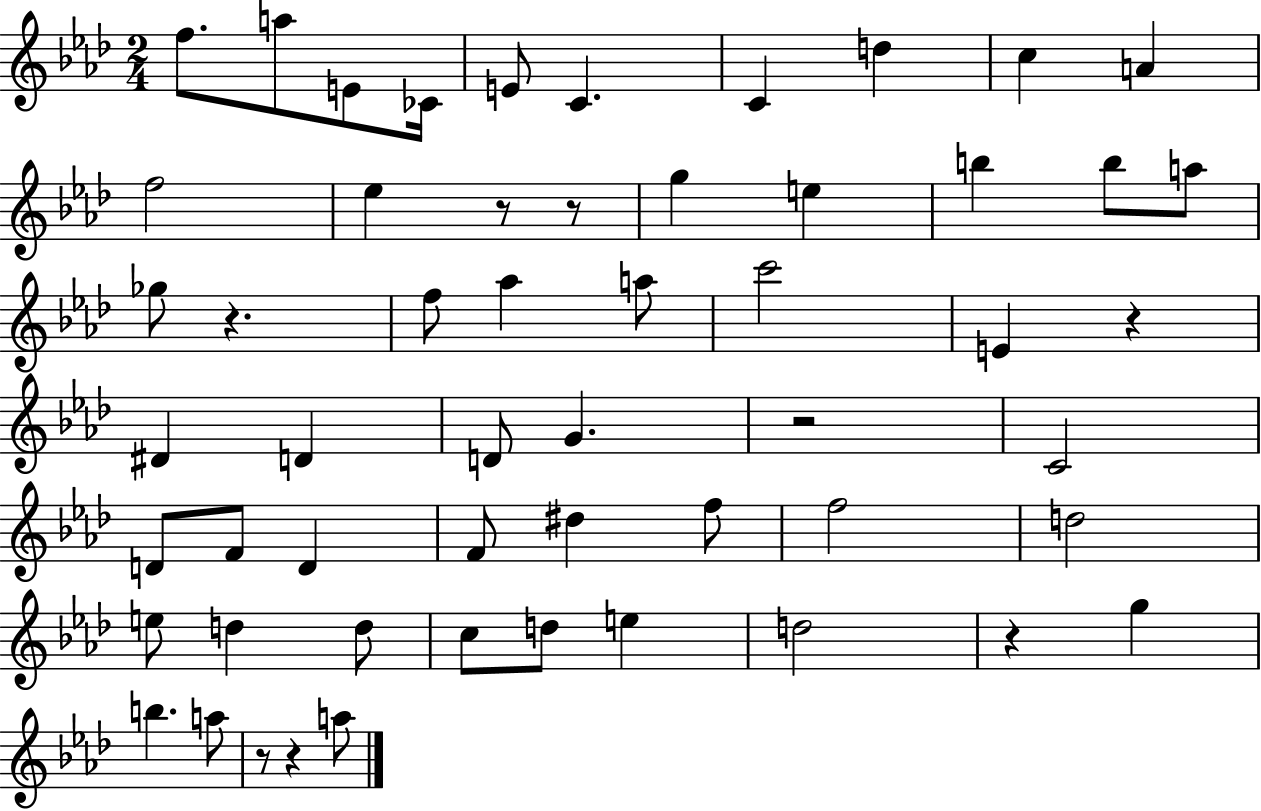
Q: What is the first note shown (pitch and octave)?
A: F5